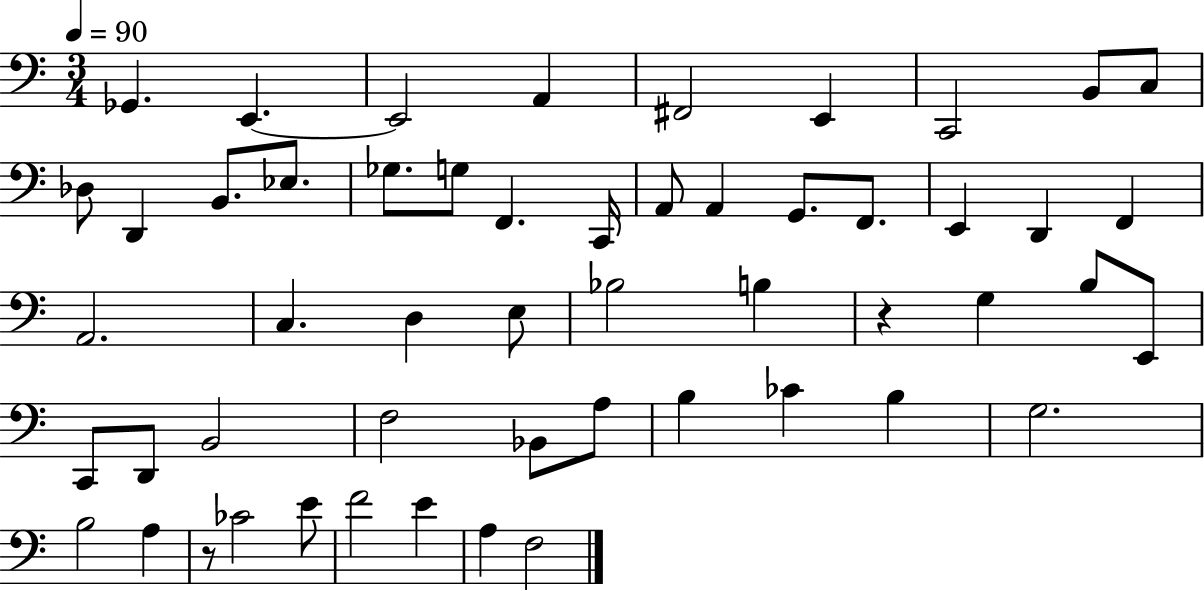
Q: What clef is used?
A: bass